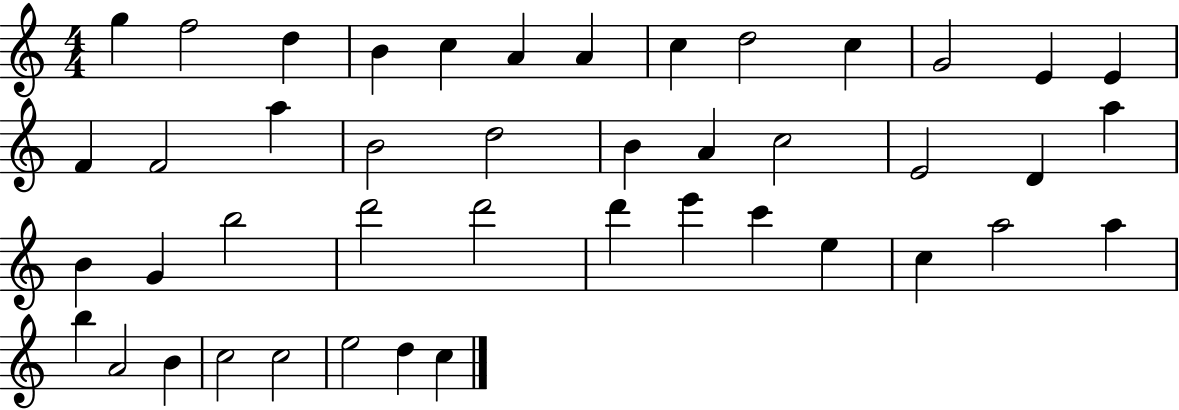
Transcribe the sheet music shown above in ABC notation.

X:1
T:
M:4/4
L:1/8
K:C
g2 f4 d2 | B2 c2 A2 A2 | c2 d4 c2 | G4 E2 E2 |
F2 F4 a2 | B4 d4 | B2 A2 c4 | E4 D2 a2 |
B2 G2 b4 | d'4 d'4 | d'2 e'2 c'2 e2 | c2 a4 a2 |
b2 A4 B2 | c4 c4 | e4 d2 c2 |]